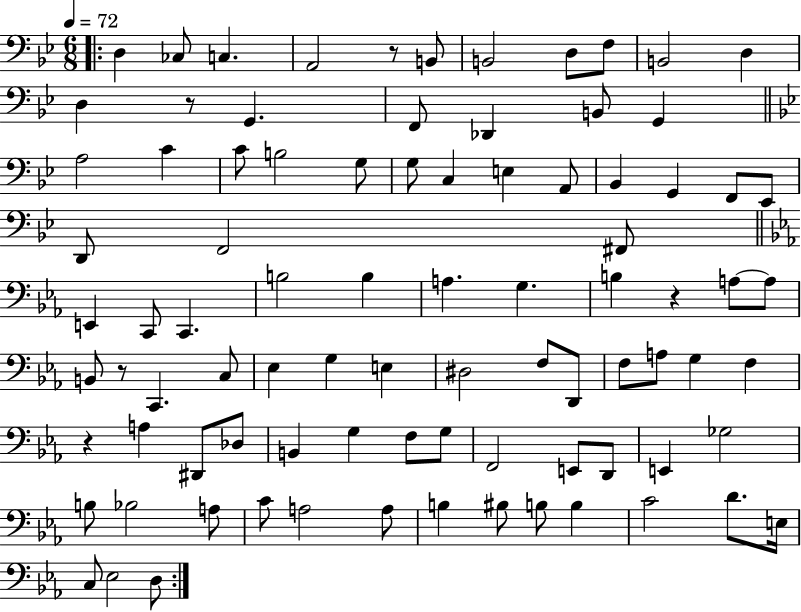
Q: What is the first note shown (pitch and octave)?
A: D3